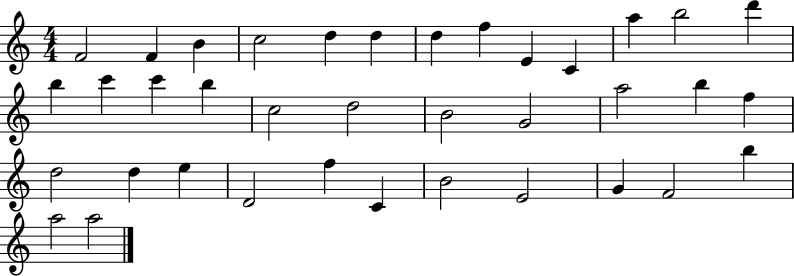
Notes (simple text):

F4/h F4/q B4/q C5/h D5/q D5/q D5/q F5/q E4/q C4/q A5/q B5/h D6/q B5/q C6/q C6/q B5/q C5/h D5/h B4/h G4/h A5/h B5/q F5/q D5/h D5/q E5/q D4/h F5/q C4/q B4/h E4/h G4/q F4/h B5/q A5/h A5/h